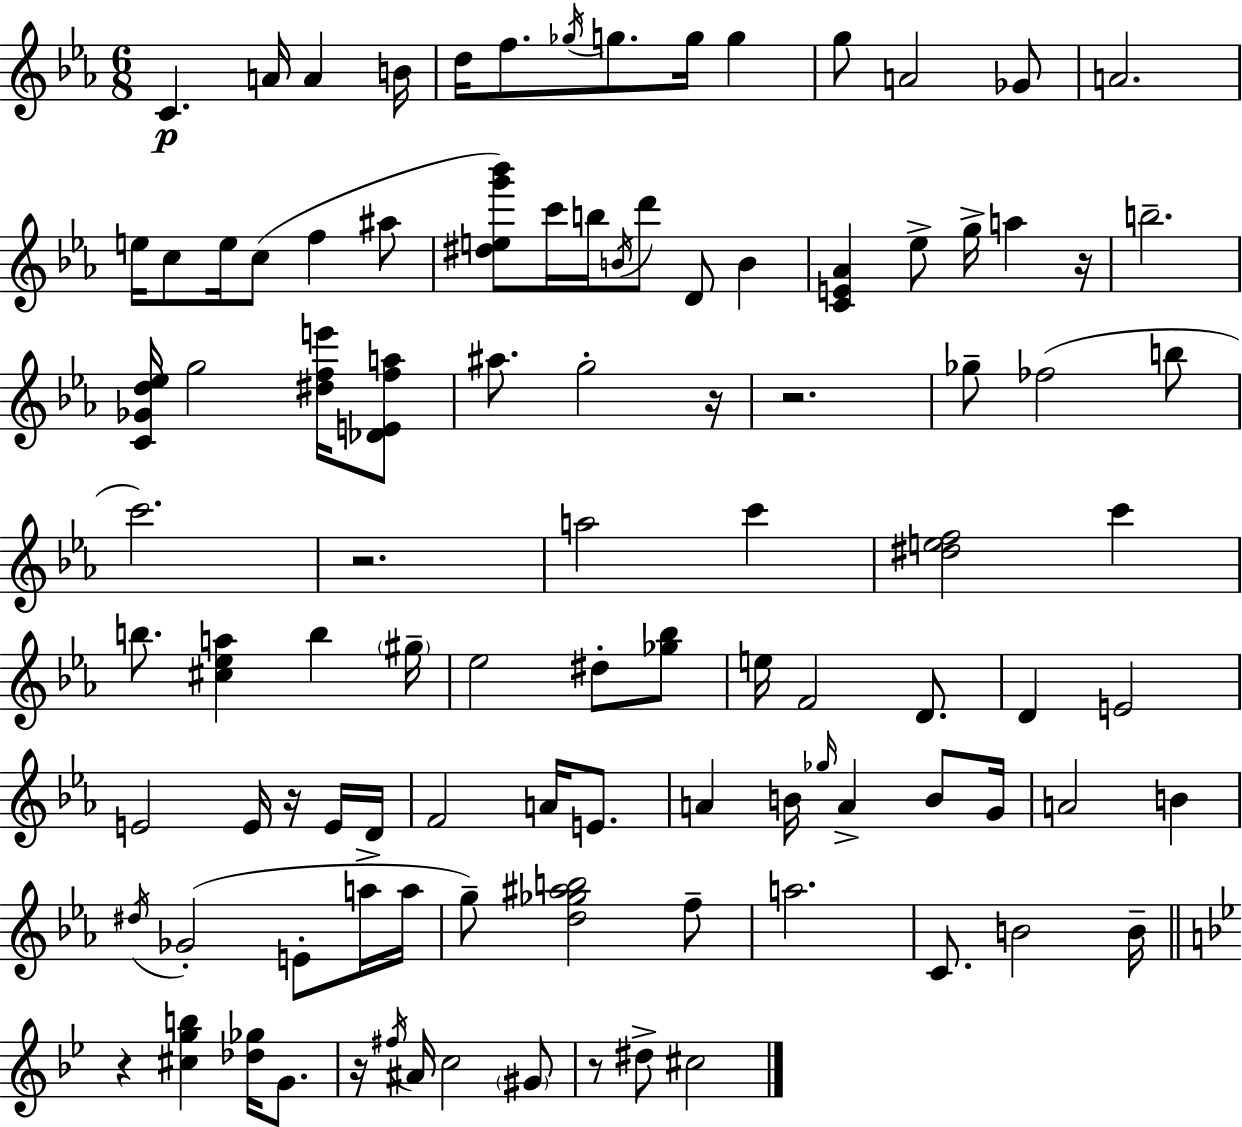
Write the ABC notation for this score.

X:1
T:
M:6/8
L:1/8
K:Cm
!p!C3 =A/2 =A2 =B/2 | d/2 f3/2 {/_g/2} =g3/2 =g/2 =g2 | g =A4 _G | =A6 |
=e/2 c =e/2 (c f2 ^a | [^d=eg'b']) c'/2 =b/2 {/=B/2} =d' =D =B2 | [C=EA]2 !accent!_e !accent!g/2 =a2 z/2 | !tenuto!=b6 |
[C_Gde]/2 =g4 [^df=e']/2 [_D=Ef=a] | ^a3/2 .g4 z/2 | z6 | !tenuto!_g (_f4 =b |
c'6) | z6 | =a4 c'2 | [^d=ef]4 c'2 |
=b3/2 [^ce=a]2 =b2 !tenuto!^g/2 | e4 .^d [_gb] | =e/2 F4 D3/2 | D2 =E4 |
=E4 =E/2 z/2 =E/2 D/2 | F4 =A/2 =E3/2 | =A2 =B/2 {_g/2} !accent!=A2 =B =G/2 | =A4 =B2 |
{/^d/2} (._G4 .=E !accent!=a/2 =a/2 | !tenuto!g) [d_g^a=b]4 !tenuto!f | =a6 | C3/2 =B4 !tenuto!=B/2 ||
K:Bb
z2 [^cg=b]2 [_d_g]/2 =G3/2 | z/2 {/^f/2} ^A/2 c4 ^G | z !accent!^d ^c4 |]